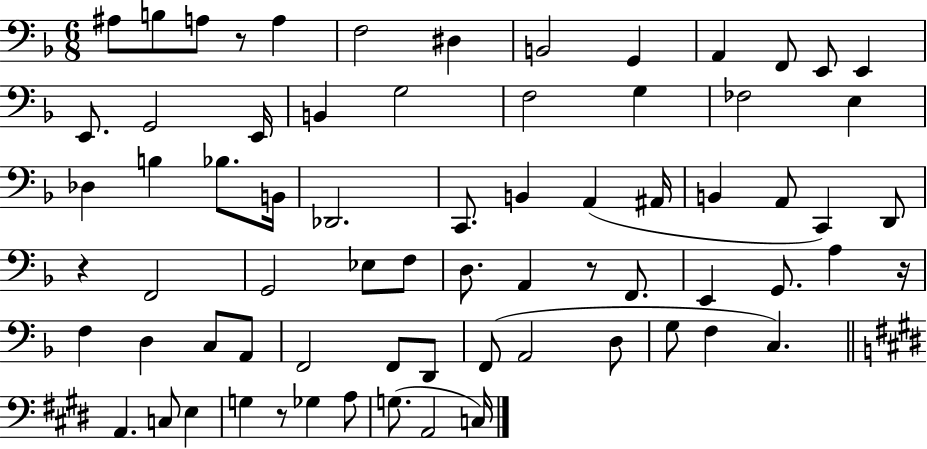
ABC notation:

X:1
T:
M:6/8
L:1/8
K:F clef=bass
^A, =B, =A, z =A,2 | F,4 ^D,2 | =B,,4 G,,2 | A,,2 F,, E,, E,,2 |
E,,3/2 G,,4 E,,/2 | =B,,2 G,4 | F,4 G,2 | _F,4 E,2 |
_D,2 =B,2 _B,3/2 =B,,/2 | _D,,6 | C,,3/2 =B,,2 (A,,2 ^A,,/2 | =B,,2 A,, C,,2) D,, |
z2 F,,4 | G,,4 _E, F, | D,3/2 A,,2 z F,,3/2 | E,,2 G,,3/2 A,2 z/2 |
F,2 D,2 C, A,, | F,,4 F,, D,, | (F,, A,,4 D, | G, F,2 C,3) ||
K:E clef=bass
A,,3 =C, E,2 | =G,2 z _G,2 A, | (=G,3/2 A,,4 =C,/2) |]